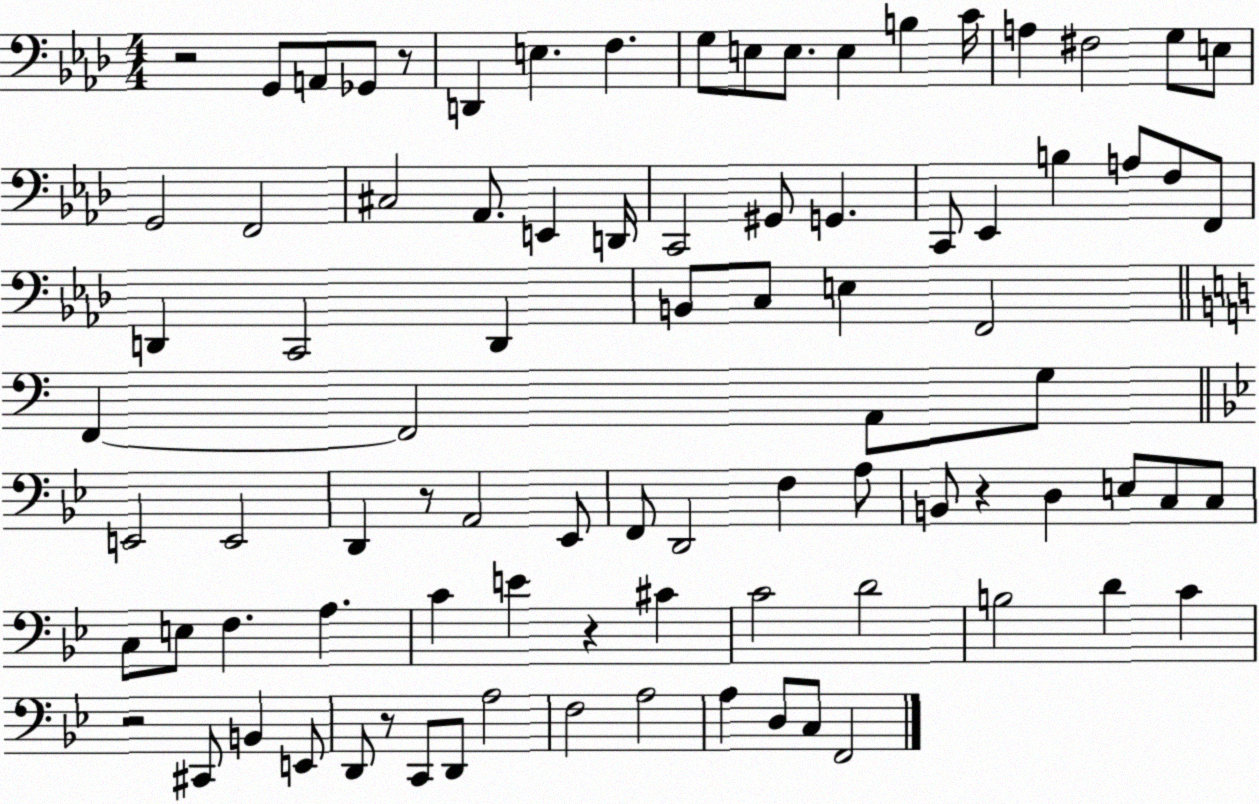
X:1
T:
M:4/4
L:1/8
K:Ab clef=bass
z4 G,, =A,, _G,, z | =D,,2 =E,3 F,3 | G, =E, =E,3/2 =E,2 =B,2 C/2 | =A,2 ^F,4 G, =E, |
G,,4 F,,4 | ^C,4 A,,3/2 =E,,2 =D,,/2 | C,,4 ^G,, =G,,3 | C,, E,,2 =B,2 =A, F, F,, |
=D,,2 C,,4 =D,,2 | =B,, C, =E,2 F,,4 ||
K:C clef=bass
F,,2- F,,4 A,, G, ||
K:Bb clef=bass
=E,,4 =E,,4 | D,,2 z A,,4 E,, | F,, D,,4 F,2 A, | =B,, z2 D,2 =E, C, C, |
C, =E, F,3 A,3 | C2 =E2 z2 ^C2 | C4 D4 | =B,4 D2 C2 |
z4 ^C,, =B,,2 =E,, | D,, z C,, D,, A,4 | F,4 A,4 | A,2 D, C, F,,4 |]